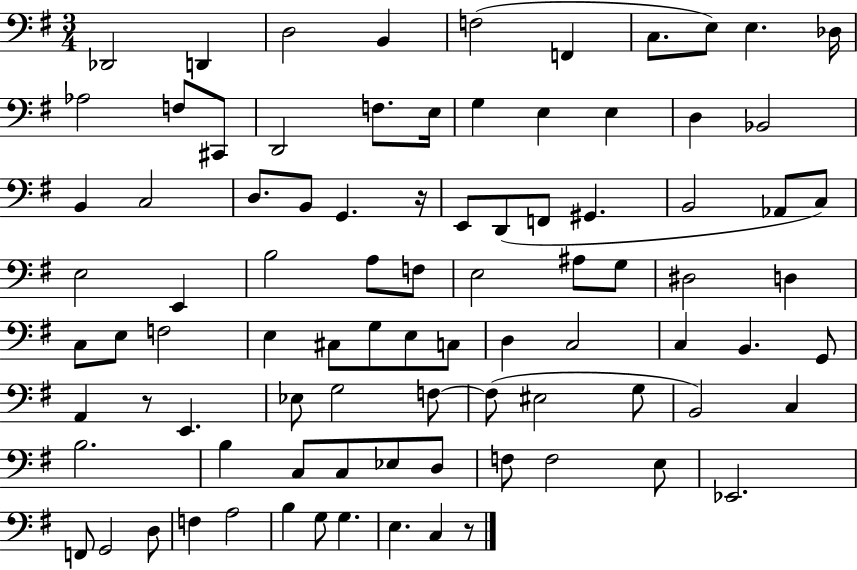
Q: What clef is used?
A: bass